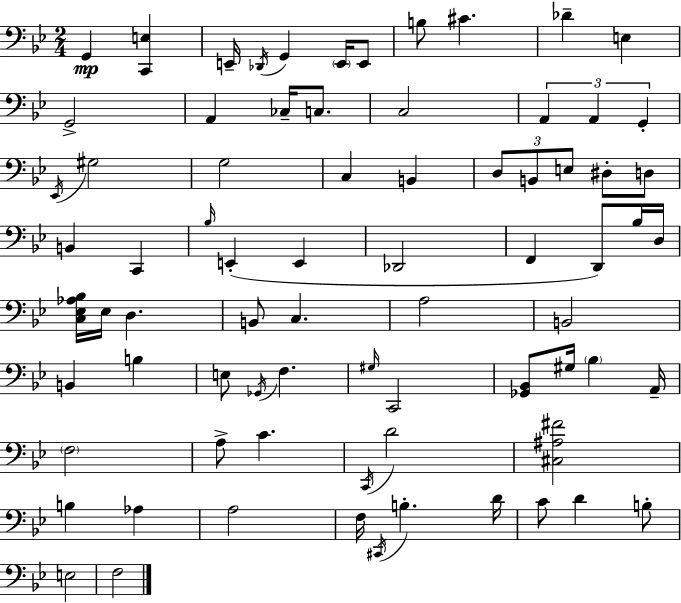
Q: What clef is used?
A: bass